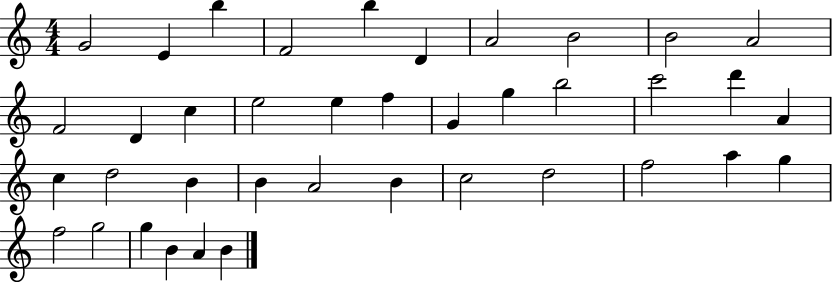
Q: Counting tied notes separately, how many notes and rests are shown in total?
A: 39